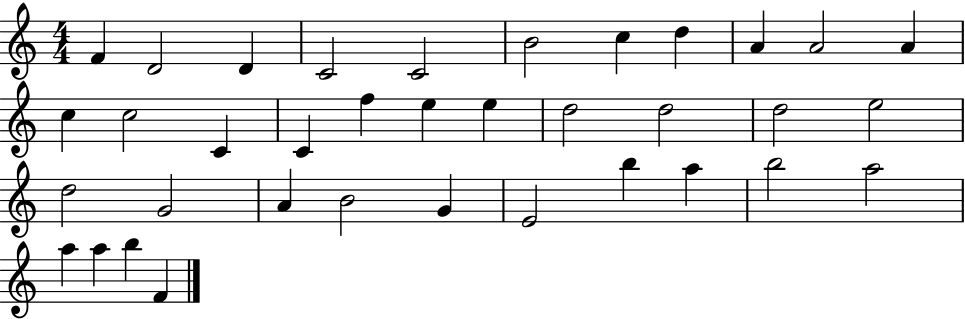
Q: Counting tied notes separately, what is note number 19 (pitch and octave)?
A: D5